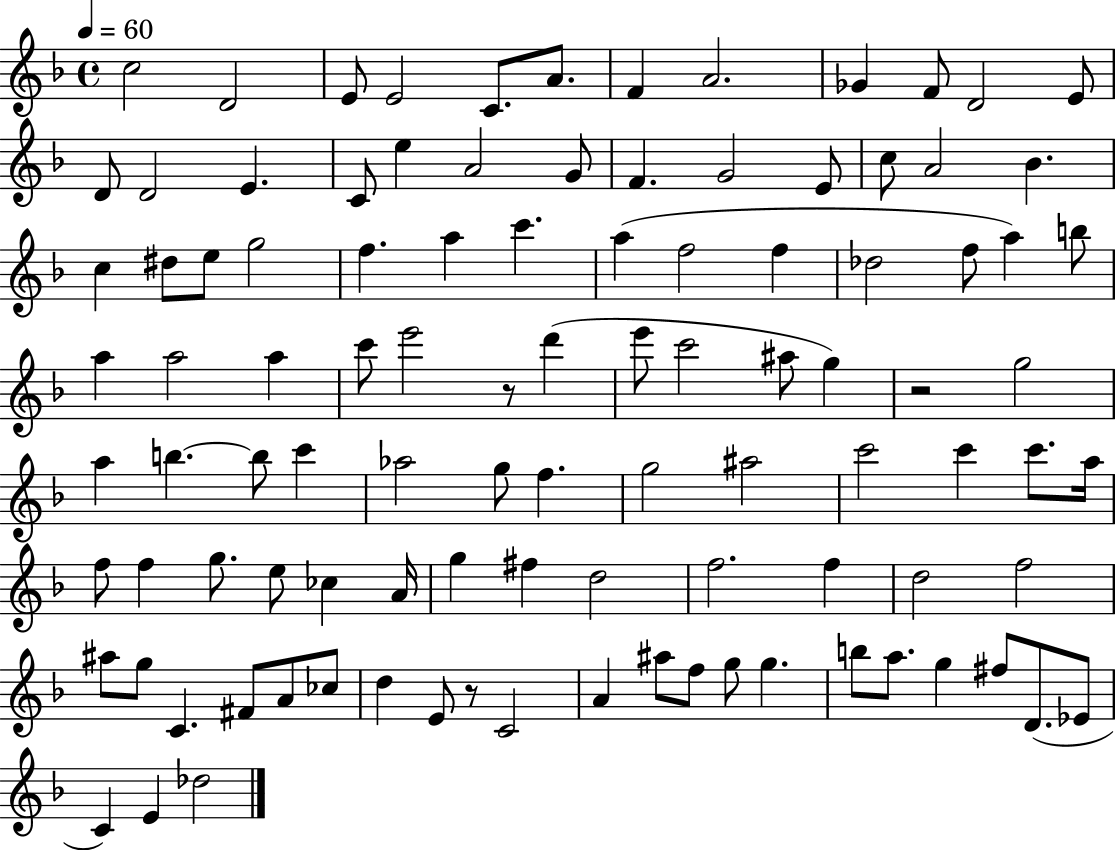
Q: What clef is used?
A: treble